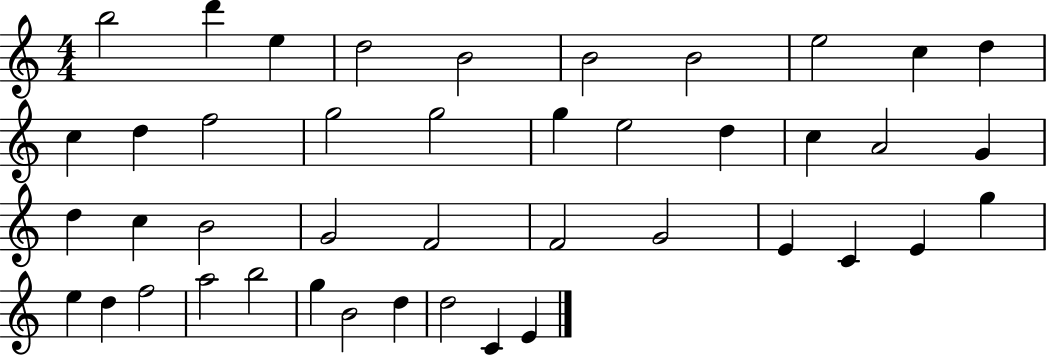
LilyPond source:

{
  \clef treble
  \numericTimeSignature
  \time 4/4
  \key c \major
  b''2 d'''4 e''4 | d''2 b'2 | b'2 b'2 | e''2 c''4 d''4 | \break c''4 d''4 f''2 | g''2 g''2 | g''4 e''2 d''4 | c''4 a'2 g'4 | \break d''4 c''4 b'2 | g'2 f'2 | f'2 g'2 | e'4 c'4 e'4 g''4 | \break e''4 d''4 f''2 | a''2 b''2 | g''4 b'2 d''4 | d''2 c'4 e'4 | \break \bar "|."
}